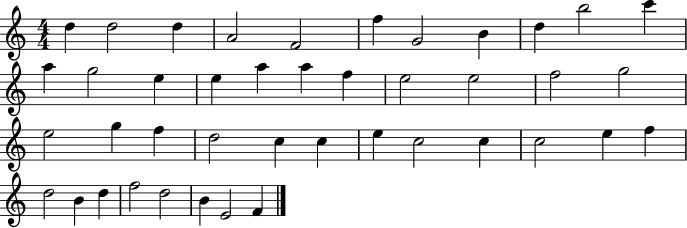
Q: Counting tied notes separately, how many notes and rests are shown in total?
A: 42